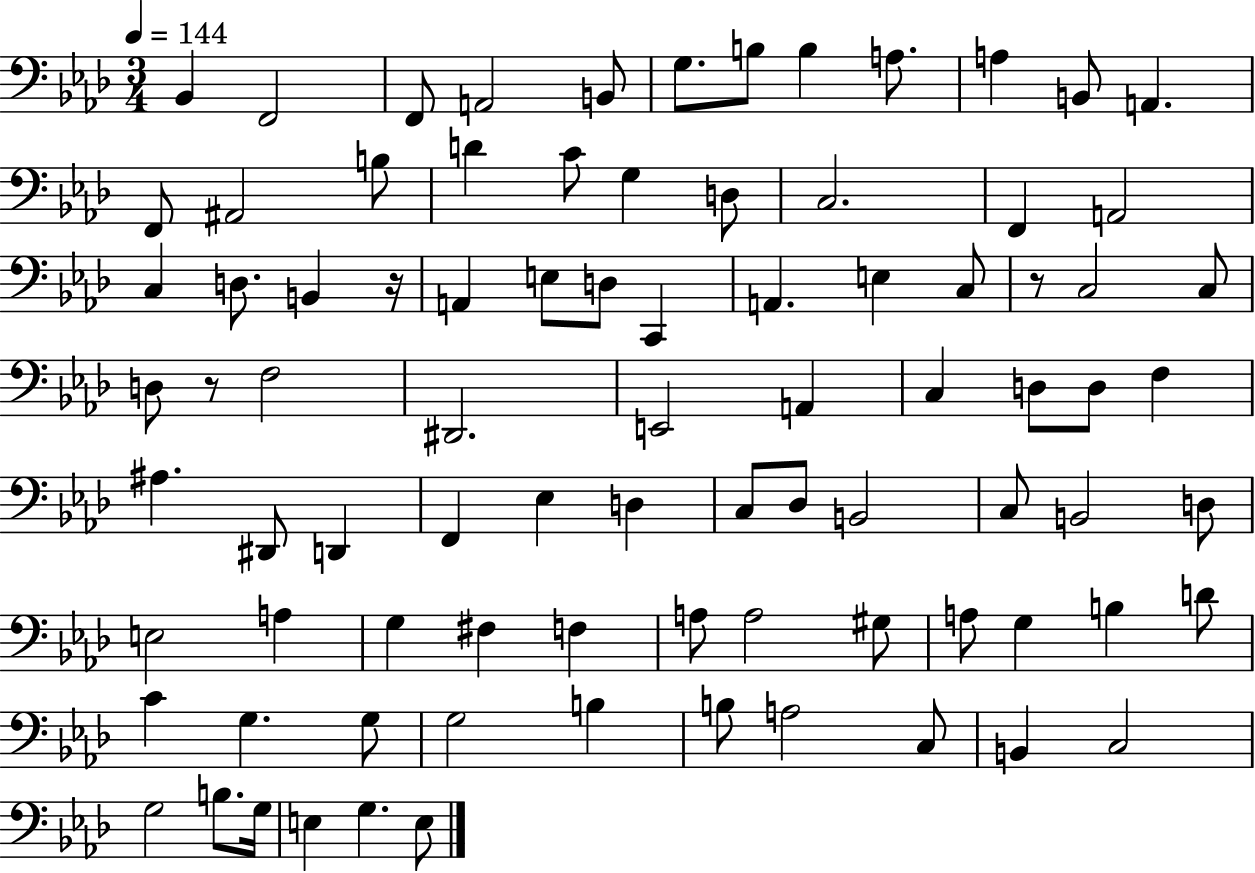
{
  \clef bass
  \numericTimeSignature
  \time 3/4
  \key aes \major
  \tempo 4 = 144
  bes,4 f,2 | f,8 a,2 b,8 | g8. b8 b4 a8. | a4 b,8 a,4. | \break f,8 ais,2 b8 | d'4 c'8 g4 d8 | c2. | f,4 a,2 | \break c4 d8. b,4 r16 | a,4 e8 d8 c,4 | a,4. e4 c8 | r8 c2 c8 | \break d8 r8 f2 | dis,2. | e,2 a,4 | c4 d8 d8 f4 | \break ais4. dis,8 d,4 | f,4 ees4 d4 | c8 des8 b,2 | c8 b,2 d8 | \break e2 a4 | g4 fis4 f4 | a8 a2 gis8 | a8 g4 b4 d'8 | \break c'4 g4. g8 | g2 b4 | b8 a2 c8 | b,4 c2 | \break g2 b8. g16 | e4 g4. e8 | \bar "|."
}